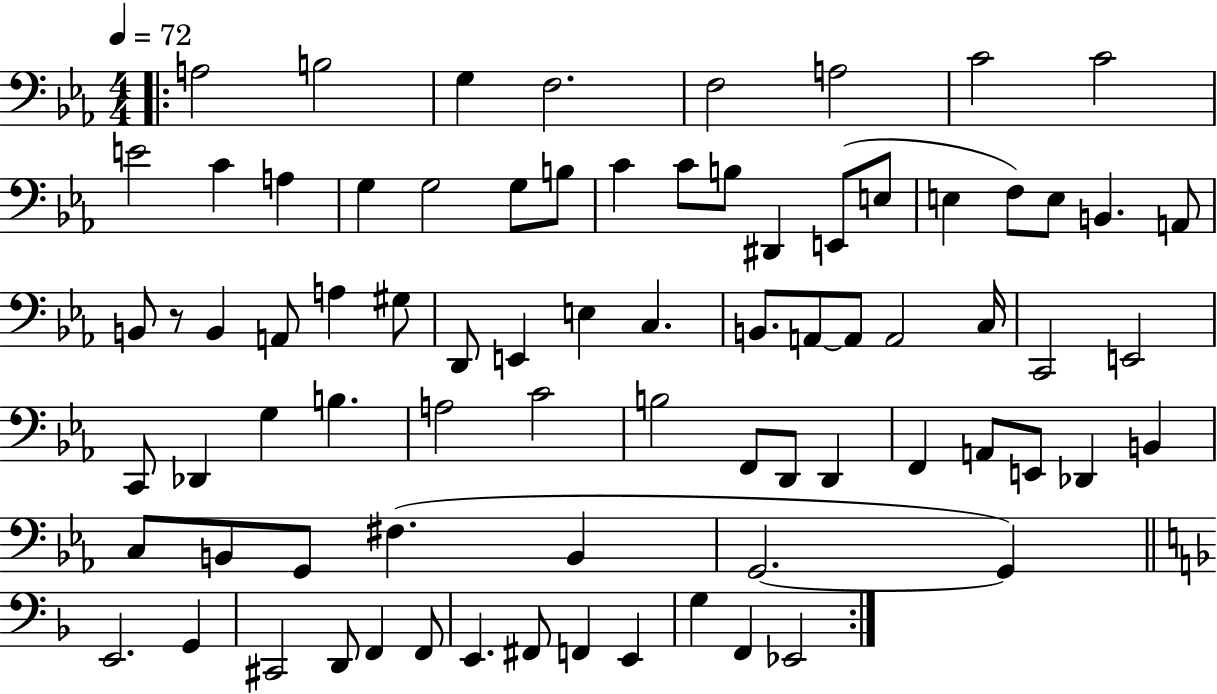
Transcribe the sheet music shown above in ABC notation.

X:1
T:
M:4/4
L:1/8
Q:1/4=72
K:Eb clef=bass
|: =A,4 =B,4 | G,2 F,6 | F,4 =A,4 | C4 C4 |
=E4 C2 =A,2 | G,2 G,4 G, =B, | C2 C =B, ^D,,2 (=E,, =E, | =E,2 F,) =E, =B,,3 =A,, |
=B,, z =B,,2 =A,, =A,2 ^G, | D,, =E,,2 =E,2 C,3 | =B,,3/2 =A,,- =A,, =A,,4 C,/2 | C,,4 =E,,4 |
C,, _D,,2 G,2 =B,3 | =A,4 C4 | =B,4 F,, D,, D,,2 | F,,2 =A,, =E,, _D,,2 =B,,2 |
C, =B,, G,, (^F,3 =B,,2 | G,,6- G,,2) ||
K:Dm clef=bass
E,,6 G,,2 | ^C,,4 D,, F,,2 F,, | E,,3 ^F,, =F,,2 E,,2 | G,2 F,,2 _E,,4 :|